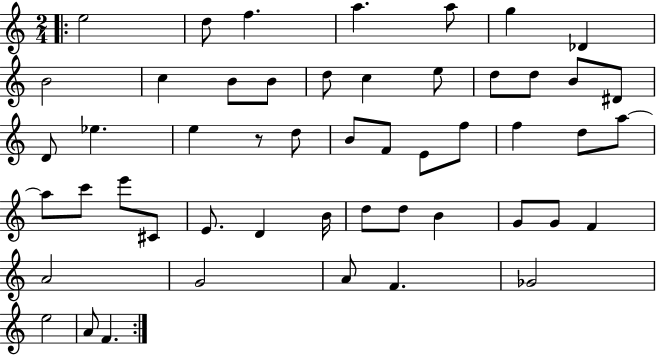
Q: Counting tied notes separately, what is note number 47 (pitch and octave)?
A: Gb4